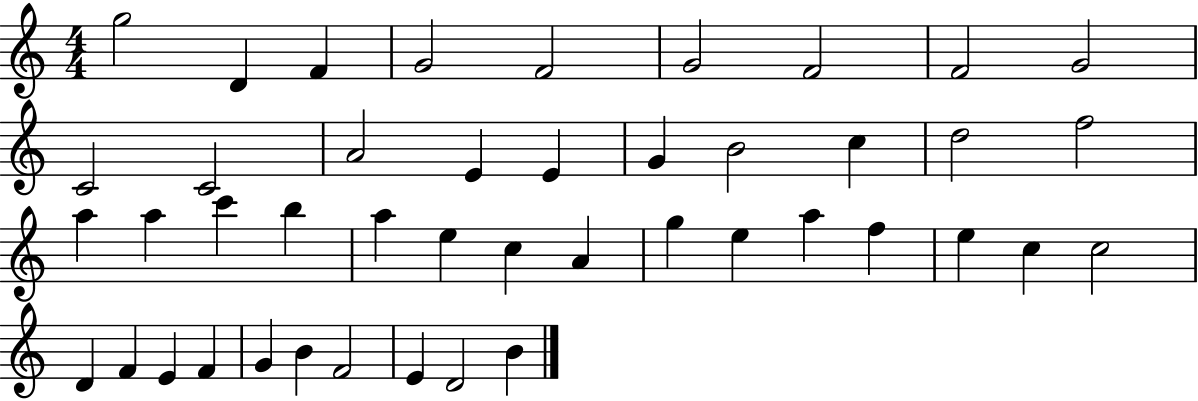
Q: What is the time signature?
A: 4/4